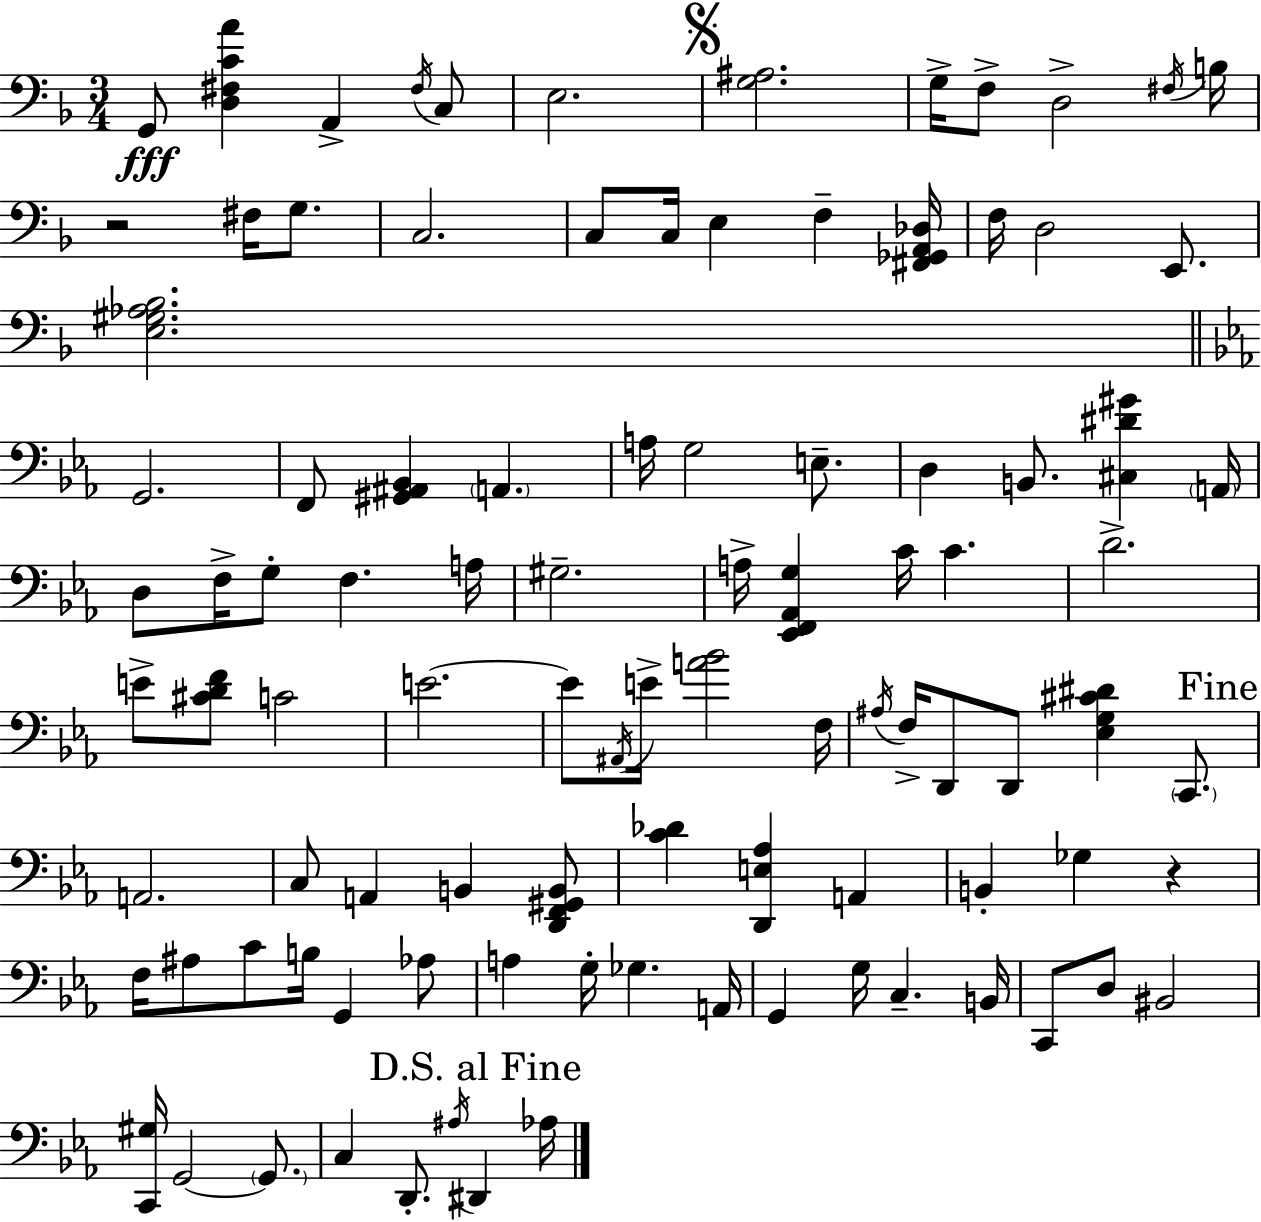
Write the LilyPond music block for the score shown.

{
  \clef bass
  \numericTimeSignature
  \time 3/4
  \key f \major
  g,8\fff <d fis c' a'>4 a,4-> \acciaccatura { fis16 } c8 | e2. | \mark \markup { \musicglyph "scripts.segno" } <g ais>2. | g16-> f8-> d2-> \acciaccatura { fis16 } b16 | \break r2 fis16 g8. | c2. | c8 c16 e4 f4-- <fis, ges, a, des>16 | f16 d2 e,8. | \break <e gis aes bes>2. | \bar "||" \break \key c \minor g,2. | f,8 <gis, ais, bes,>4 \parenthesize a,4. | a16 g2 e8.-- | d4 b,8. <cis dis' gis'>4 \parenthesize a,16 | \break d8 f16-> g8-. f4. a16 | gis2.-- | a16-> <ees, f, aes, g>4 c'16 c'4. | d'2.-> | \break e'8-> <cis' d' f'>8 c'2 | e'2.~ | e'8 \acciaccatura { ais,16 } e'16-> <a' bes'>2 f16 | \acciaccatura { ais16 } f16-> d,8 d,8 <ees g cis' dis'>4 \parenthesize c,8. | \break \once \override Score.RehearsalMark.break-visibility = #begin-of-line-invisible \once \override Score.RehearsalMark.self-alignment-X = #RIGHT \mark "Fine" a,2. | c8 a,4 b,4 <d, f, gis, b,>8 | <c' des'>4 <d, e aes>4 a,4 | b,4-. ges4 r4 | \break f16 ais8 c'8 b16 g,4 aes8 | a4 g16-. ges4. a,16 | g,4 g16 c4.-- b,16 | c,8 d8 bis,2 | \break <c, gis>16 g,2~ \parenthesize g,8. | c4 d,8.-. \acciaccatura { ais16 } dis,4 aes16 | \once \override Score.RehearsalMark.break-visibility = #begin-of-line-invisible \once \override Score.RehearsalMark.self-alignment-X = #RIGHT \mark "D.S. al Fine" \bar "|."
}